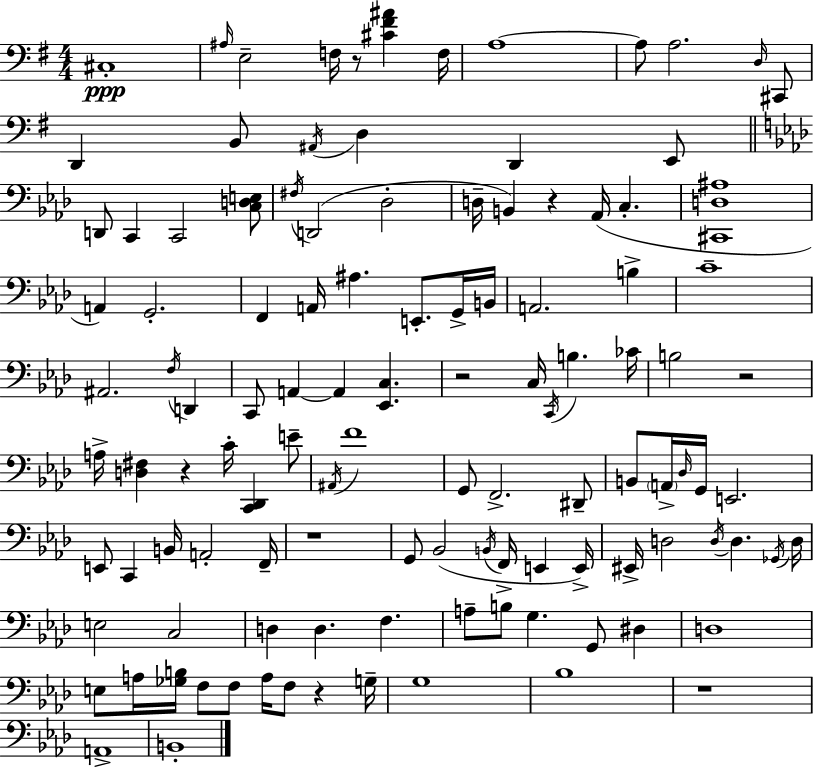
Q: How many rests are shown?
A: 8